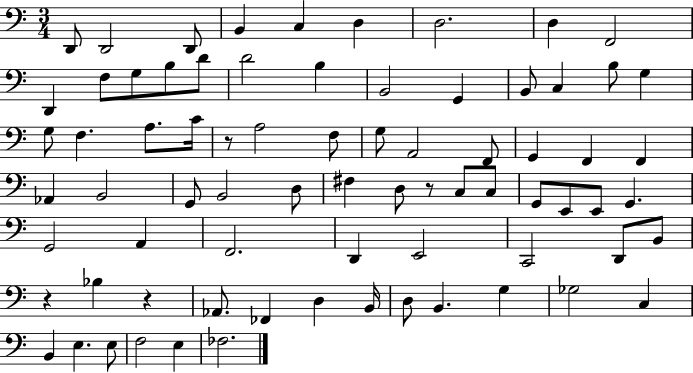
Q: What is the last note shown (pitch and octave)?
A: Fb3